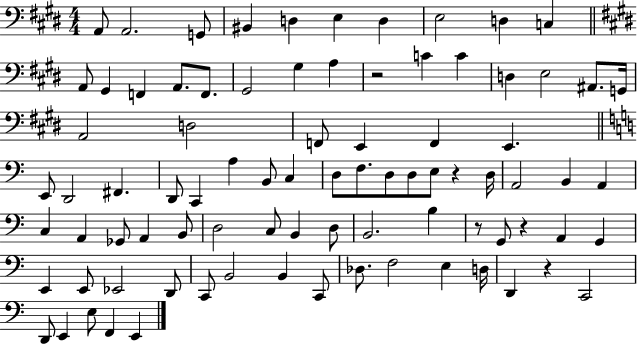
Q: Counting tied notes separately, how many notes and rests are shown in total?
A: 85